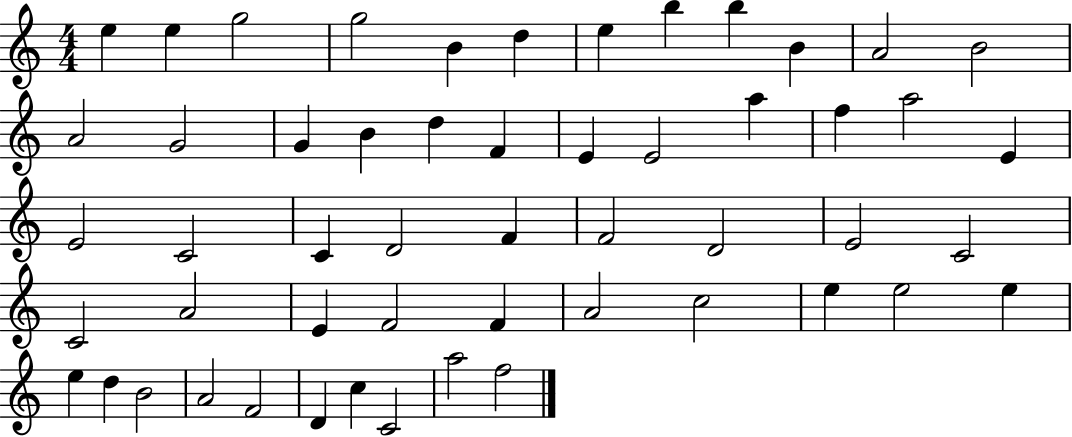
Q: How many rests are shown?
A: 0